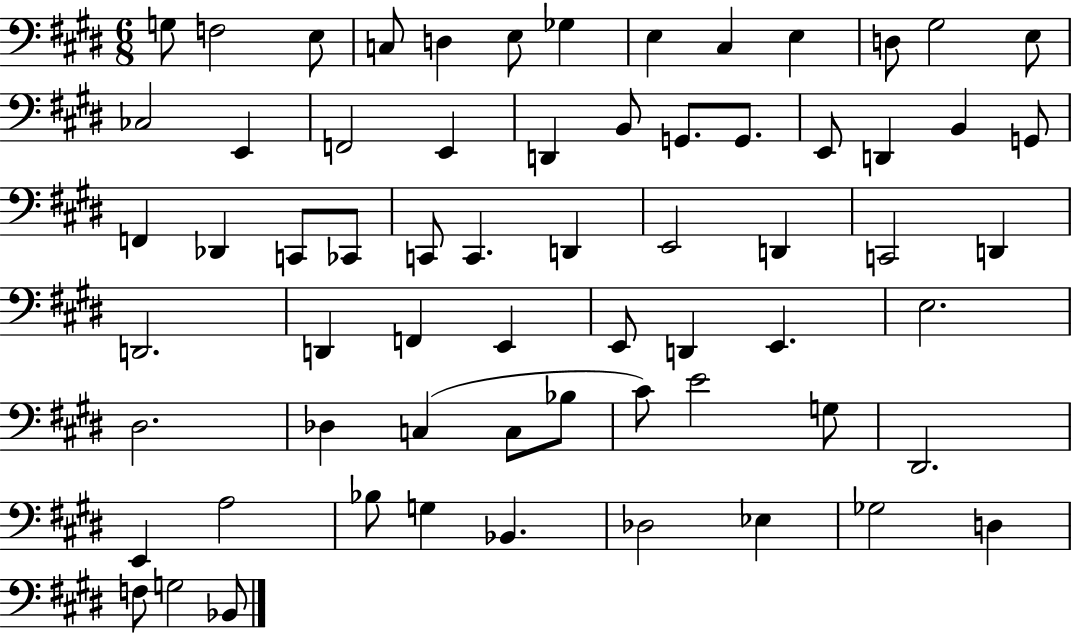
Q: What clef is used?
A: bass